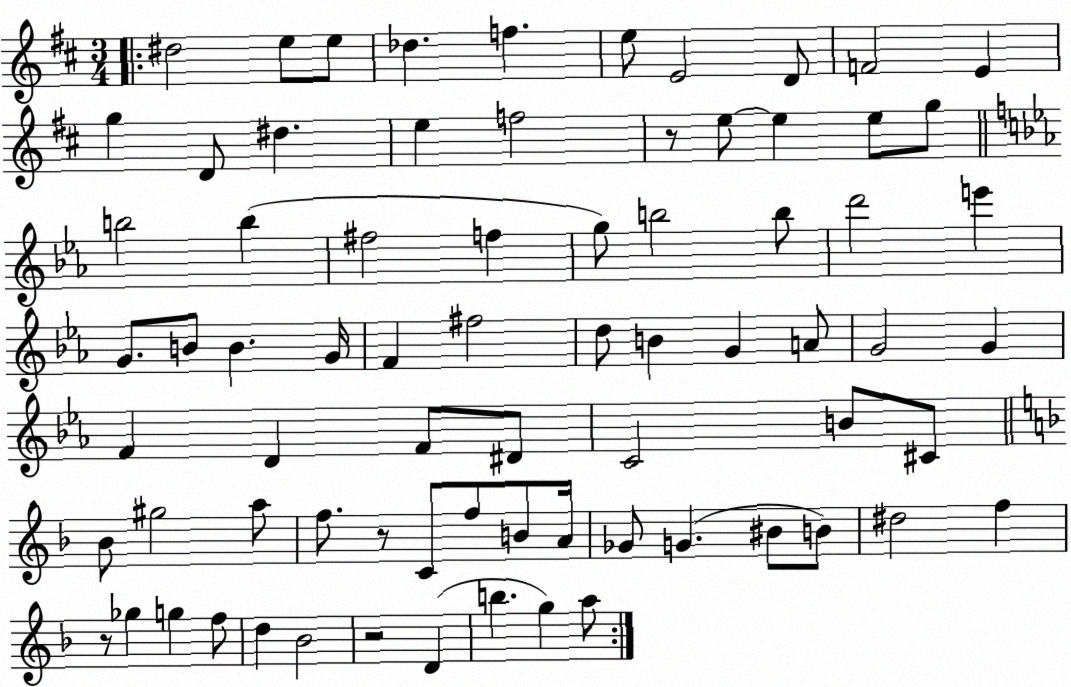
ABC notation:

X:1
T:
M:3/4
L:1/8
K:D
|: ^d4 e e | _d3 =f3 | e E4 D | =F4 E2 |
g2 D ^d3 | e2 =f4 | z e- e2 e g ||
K:Cm
=b4 (=b2 | ^f4 =f2 | g) =b4 =b | d'4 =e'2 |
G3/2 =B =B3 G/2 | F2 ^f4 | d =B2 G2 =A | G4 G2 |
F2 D2 F ^D | C4 =B ^C ||
K:F
B ^g4 a | f3/2 z C f =B A/2 | _G (=G3 ^B =B) | ^d4 f2 |
z _g2 =g2 f | d2 B4 | z4 (D2 | =b3 g2) a :|